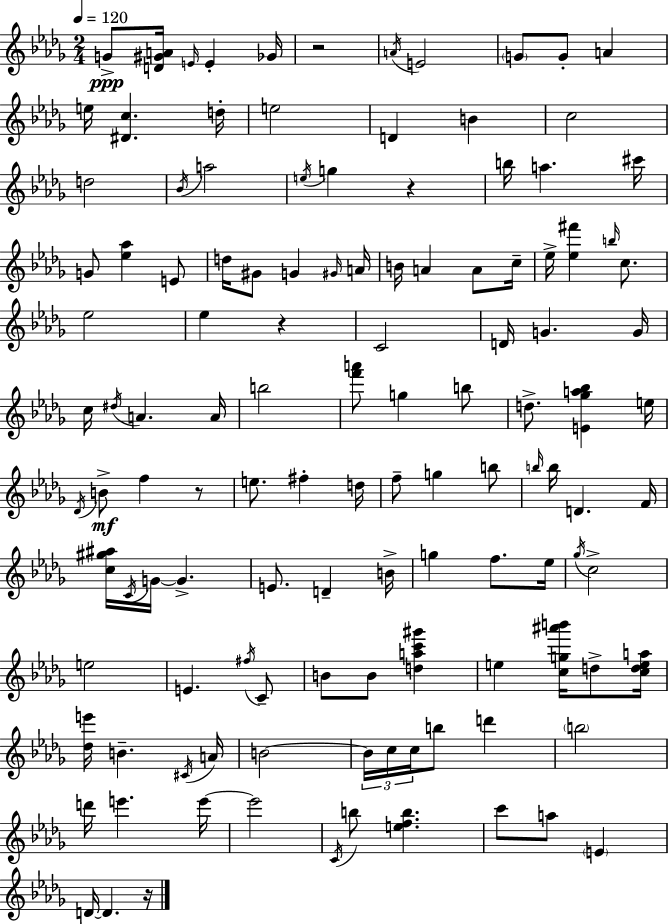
{
  \clef treble
  \numericTimeSignature
  \time 2/4
  \key bes \minor
  \tempo 4 = 120
  g'8->\ppp <d' gis' a'>16 \grace { e'16 } e'4-. ges'16 | r2 | \acciaccatura { a'16 } e'2 | \parenthesize g'8 g'8-. a'4 | \break e''16 <dis' c''>4. d''16-. | e''2 | d'4 b'4 | c''2 | \break d''2 | \acciaccatura { bes'16 } a''2 | \acciaccatura { e''16 } g''4 r4 | b''16 a''4. cis'''16 | \break g'8 <ees'' aes''>4 e'8 | d''16 gis'8 g'4 \grace { gis'16 } a'16 | b'16 a'4 a'8 c''16-- | ees''16-> <ees'' fis'''>4 \grace { b''16 } c''8. | \break ees''2 | ees''4 r4 | c'2 | d'16 g'4. g'16 | \break c''16 \acciaccatura { dis''16 } a'4. a'16 | b''2 | <f''' a'''>8 g''4 b''8 | d''8.-> <e' ges'' a'' bes''>4 e''16 | \break \acciaccatura { des'16 }\mf b'8-> f''4 r8 | e''8. fis''4-. d''16 | f''8-- g''4 b''8 | \grace { b''16 } b''16 d'4. f'16 | \break <c'' gis'' ais''>16 \acciaccatura { c'16 } g'16~ g'4.-> | e'8. d'4-- b'16-> | g''4 f''8. ees''16 | \acciaccatura { ges''16 } c''2-> | \break e''2 | e'4. \acciaccatura { fis''16 } c'8-- | b'8 b'8 <d'' a'' c''' gis'''>4 | e''4 <c'' g'' ais''' b'''>16 d''8-> <c'' d'' e'' a''>16 | \break <des'' e'''>16 b'4.-- \acciaccatura { cis'16 } a'16 | b'2~ | \tuplet 3/2 { b'16 c''16 c''16 } b''8 d'''4 | \parenthesize b''2 | \break d'''16 e'''4. e'''16~ | e'''2 | \acciaccatura { c'16 } b''8 <e'' f'' b''>4. | c'''8 a''8 \parenthesize e'4 | \break d'16~ d'4. r16 | \bar "|."
}